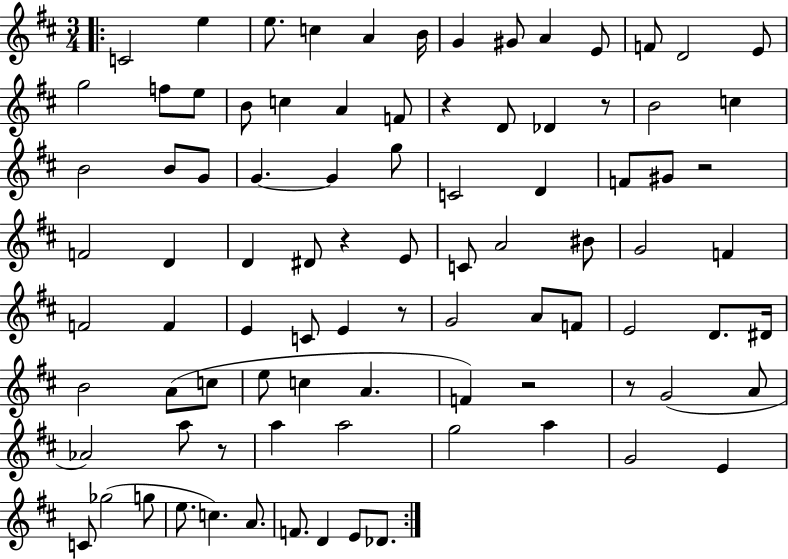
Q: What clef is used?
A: treble